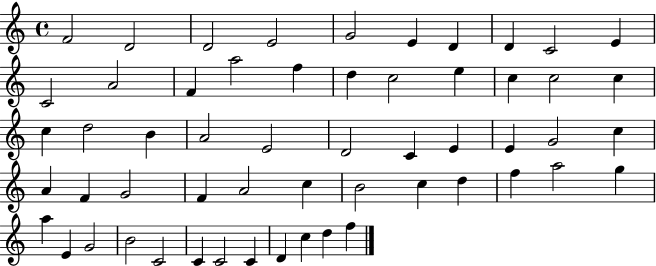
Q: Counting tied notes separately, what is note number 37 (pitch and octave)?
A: A4